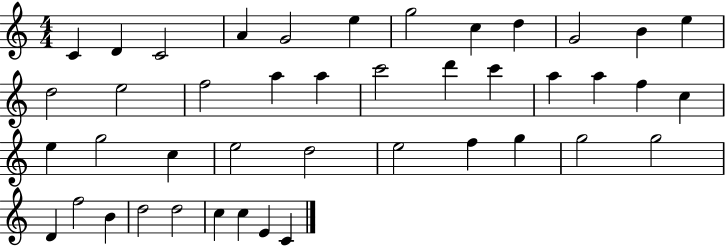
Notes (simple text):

C4/q D4/q C4/h A4/q G4/h E5/q G5/h C5/q D5/q G4/h B4/q E5/q D5/h E5/h F5/h A5/q A5/q C6/h D6/q C6/q A5/q A5/q F5/q C5/q E5/q G5/h C5/q E5/h D5/h E5/h F5/q G5/q G5/h G5/h D4/q F5/h B4/q D5/h D5/h C5/q C5/q E4/q C4/q